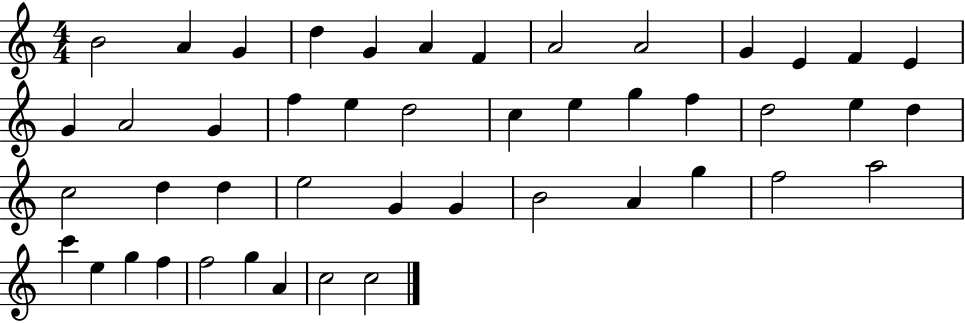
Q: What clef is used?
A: treble